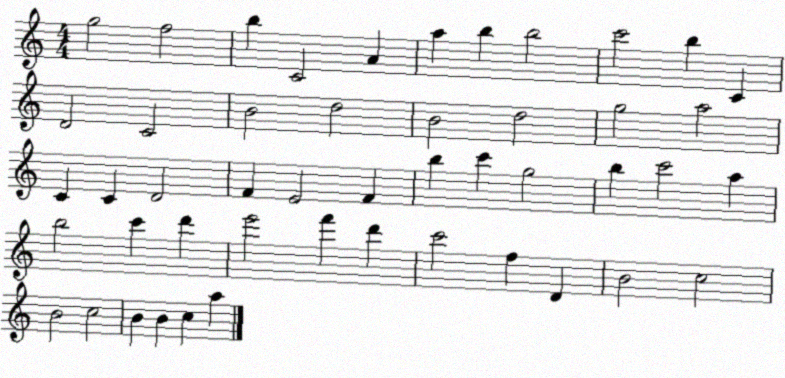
X:1
T:
M:4/4
L:1/8
K:C
g4 f4 | b2 C4 A2 | a2 b2 b4 | c'4 b2 C2 |
D4 C4 | B4 d4 | B4 d4 | g4 a4 |
C2 C2 D4 | F2 E4 F2 | b2 c'2 g4 | b2 c'4 a2 |
b4 c'2 d'2 | e'4 f'2 d'2 | c'4 f2 D2 | B4 c4 |
B4 c4 | B2 B2 c2 a2 |]